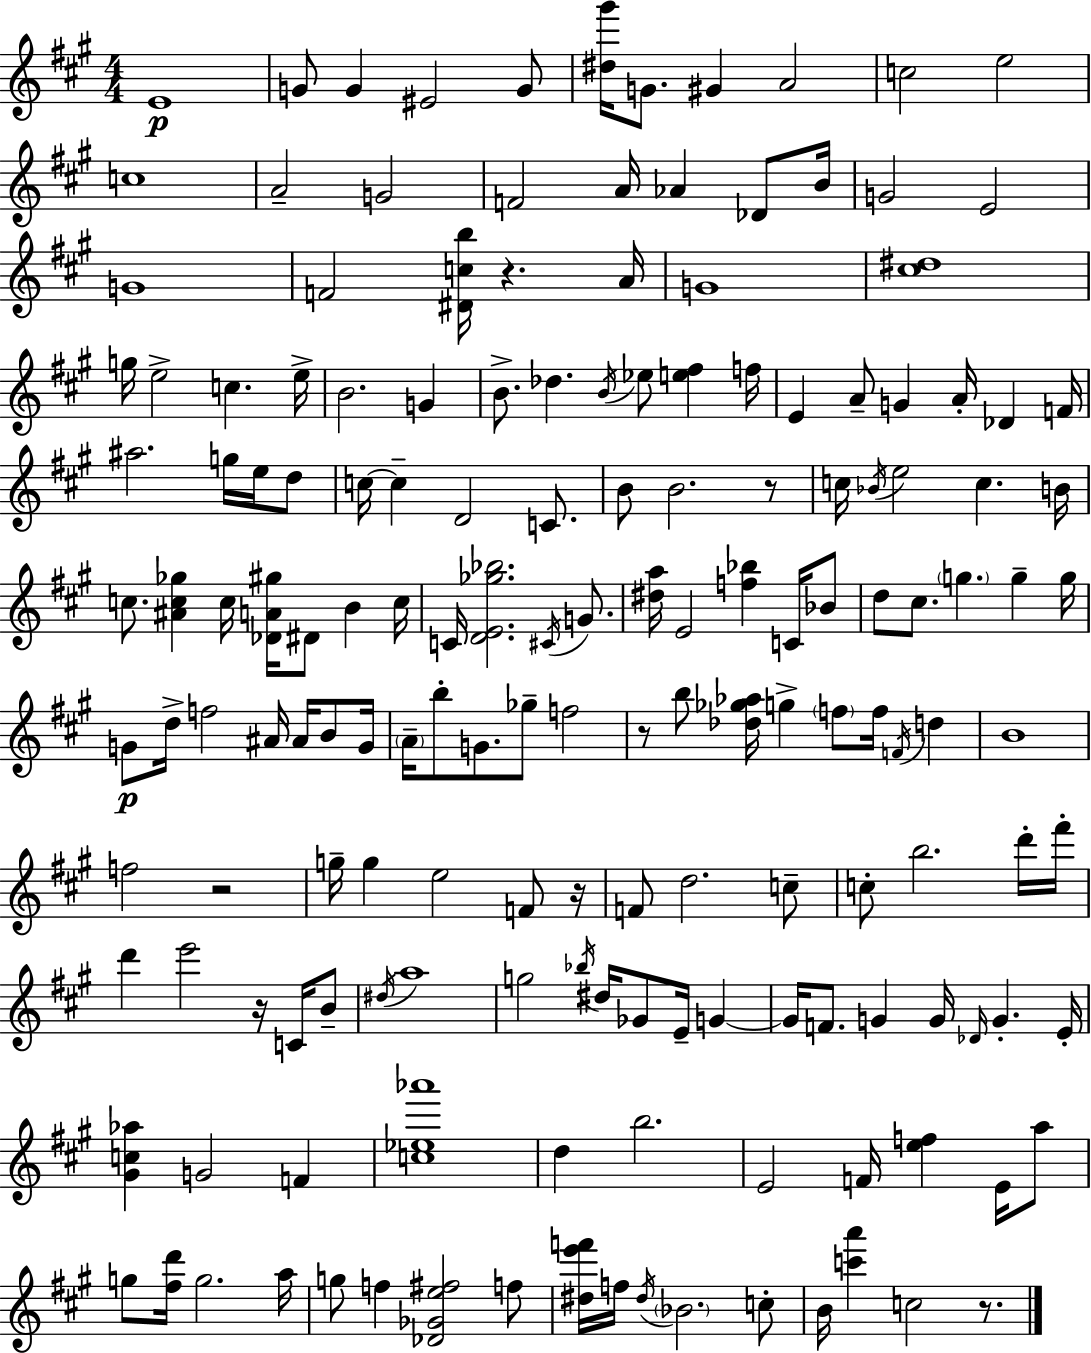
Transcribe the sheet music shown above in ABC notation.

X:1
T:
M:4/4
L:1/8
K:A
!p!E8 | =G =G2 ^E4 =G | [^dg']/2 =G3/2 ^G2 A4 | =c4 e4 |
=c8 | !tenuto!A4 =G4 | =F4 A/2 _A2 _D B/2 | =G4 E4 |
=G8 | =F4 [^D=cb]/2 z3 A/2 | =G8 | [c^d]8 |
=g/2 !accent!e4 =c3 !accent!e/2 | B6 =G2 | !accent!B3/2 _d3 {/B/2} _e [=ef]2 =f/2 | E2 !tenuto!A =G2 .A/2 _D2 =F/2 |
^a6 =g/2 e/2 d | =c/2- !tenuto!=c2 D4 =C3/2 | B B6 z | =c/2 {/_B/2} e4 =c3 =B/2 |
=c3/2 [^A=c_g]2 =c/2 [_D=A^g]/2 ^D B2 =c/2 | =C/2 [DE_g_b]6 {/^C/2} =G3/2 | [^da]/2 E4 [=f_b]2 =C/2 _B | d c3/2 =g3 !tenuto!=g2 =g/2 |
!p!=G !accent!d/2 =f4 ^A/2 ^A/2 B =G/2 | !tenuto!A/2 .b =G3/2 !tenuto!_g =f4 | z b [_d_g_a]/2 !accent!=g2 =f =f/2 {/=F/2} =d2 | B8 |
=f4 z4 | !tenuto!=g/2 =g2 e4 =F z/2 | =F d6 !tenuto!=c | .=c b6 .d'/2 .f'/2 |
d'2 e'4 z/2 =C/2 !tenuto!B | {/^d/2} a8 | =g4 {/_b/2} ^d/2 _G !tenuto!E/2 =G2- | =G/2 =F3/2 =G2 =G/2 {_D/2} .=G3 .E/2 |
[G=c_a]2 =G4 =F2 | [=c_e_a']8 | d2 b6 | E4 =F/2 [e=f]2 E/2 a |
=g [fd']/2 =g6 a/2 | =g =f2 [_D_Ge^f]4 =f | [^de'=f']/2 =f/2 {/^d/2} _B6 .=c | B/2 [=c'a']2 =c4 z3/2 |]